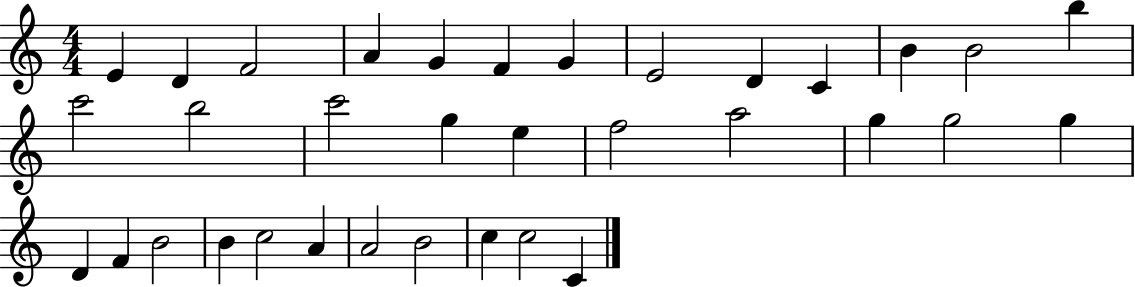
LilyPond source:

{
  \clef treble
  \numericTimeSignature
  \time 4/4
  \key c \major
  e'4 d'4 f'2 | a'4 g'4 f'4 g'4 | e'2 d'4 c'4 | b'4 b'2 b''4 | \break c'''2 b''2 | c'''2 g''4 e''4 | f''2 a''2 | g''4 g''2 g''4 | \break d'4 f'4 b'2 | b'4 c''2 a'4 | a'2 b'2 | c''4 c''2 c'4 | \break \bar "|."
}